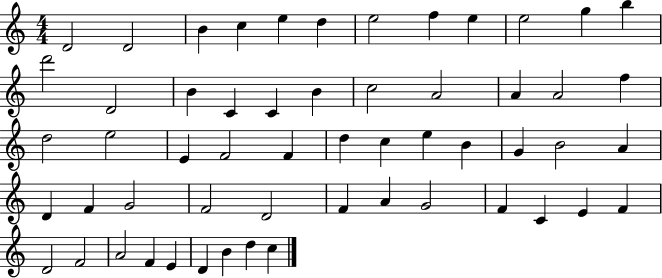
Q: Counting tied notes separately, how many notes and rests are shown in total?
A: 56